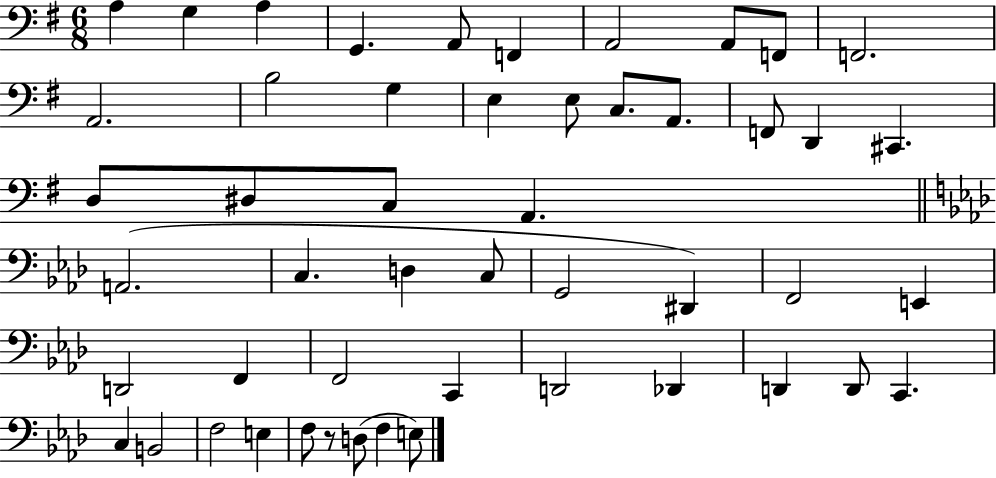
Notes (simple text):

A3/q G3/q A3/q G2/q. A2/e F2/q A2/h A2/e F2/e F2/h. A2/h. B3/h G3/q E3/q E3/e C3/e. A2/e. F2/e D2/q C#2/q. D3/e D#3/e C3/e A2/q. A2/h. C3/q. D3/q C3/e G2/h D#2/q F2/h E2/q D2/h F2/q F2/h C2/q D2/h Db2/q D2/q D2/e C2/q. C3/q B2/h F3/h E3/q F3/e R/e D3/e F3/q E3/e